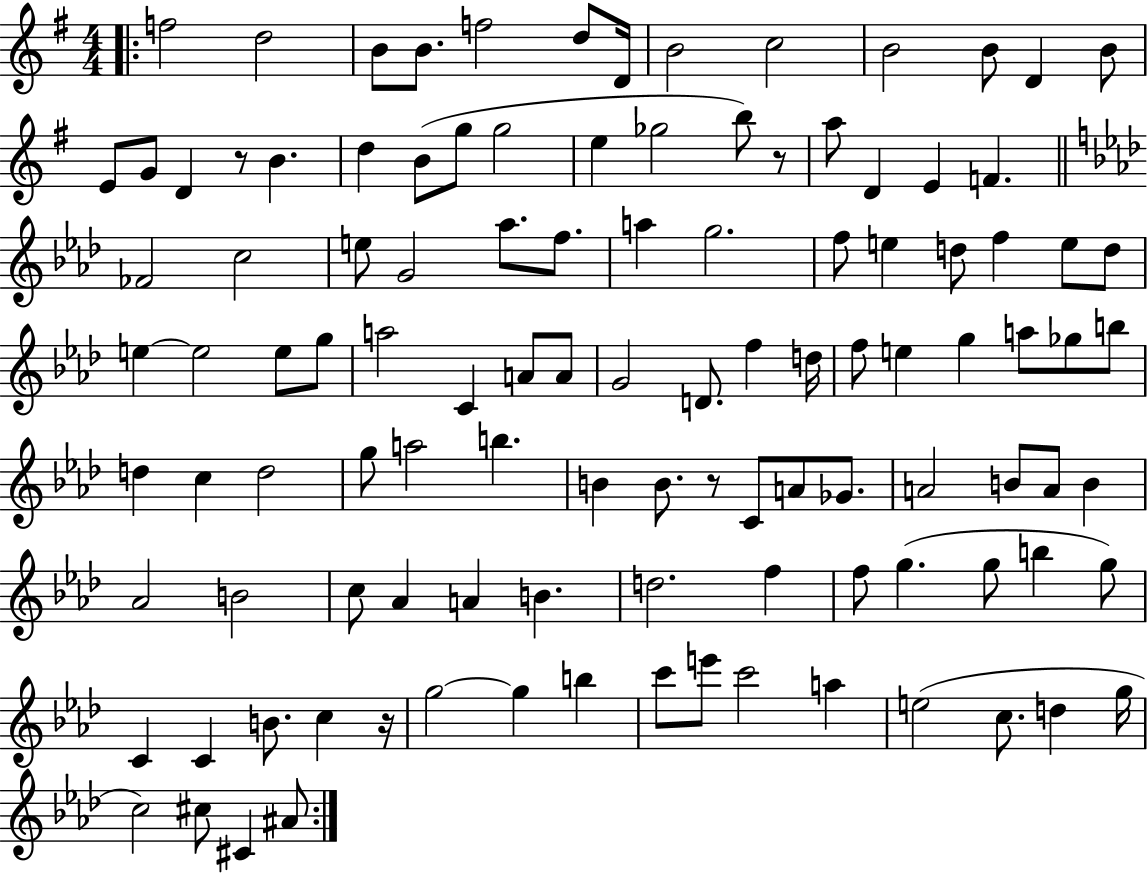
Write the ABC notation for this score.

X:1
T:
M:4/4
L:1/8
K:G
|: =f4 d4 | B B3/2 =f4 d D/2 | B4 c4 | B4 B D2 B |
E G D2 z B3 | d2 (B g g4 | e2 _g4 b) z | a D2 E2 =F3 ||
K:Ab
_F4 c4 | =e G4 a3/2 f3/2 | =a2 g6 | f =e2 =d f2 =e =d |
=e2- =e4 =e g | =a4 C2 =A =A | G4 =D3/2 f2 =d/2 | f =e2 g2 =a _g =b |
=d2 c2 =d4 | g =a4 =b3 | =B2 =B3/2 z C =A _G3/2 | =A4 =B =A =B2 |
A4 =B4 | c A2 =A2 =B3 | =d6 f2 | f (g3 g =b2 g) |
C2 C2 =B3/2 c2 z/2 | g4- g2 =b2 | c' =e' c'4 =a2 | (=e4 c3/2 =d2 g/2 |
c4) ^c ^C2 ^A :|